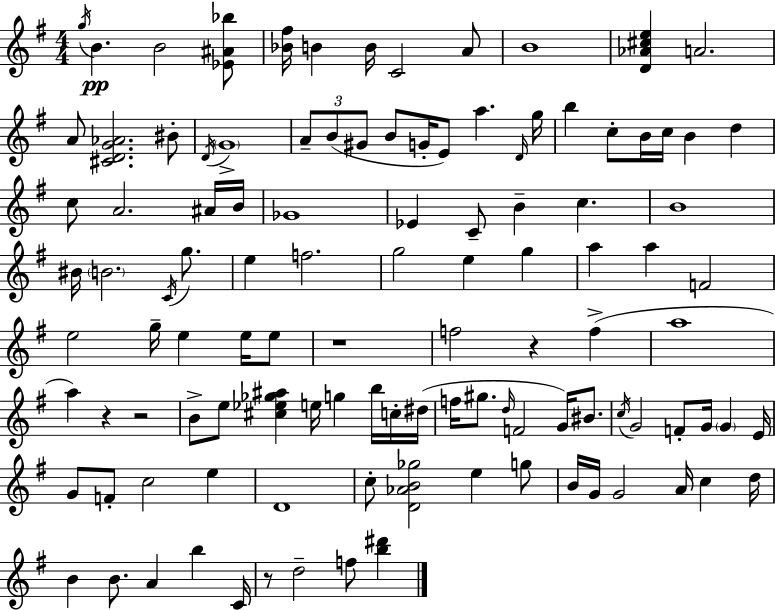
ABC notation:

X:1
T:
M:4/4
L:1/8
K:Em
{/g/2} !pp!B3 B4 [_E^A_b] | [_Bf]/2 =B2 =B/2 C4 A | B8 | [D_A^ce]2 =A6 |
A [^CDG_A]6 .^B | {/D/2} !accent!G8 | (3!tenuto!A (B ^G B .=G/2 E) a3 {D/2} =g/2 | b2 .c B/2 c/2 B2 d2 |
c A6 ^A/2 B/2 | _G8 | _E2 !tenuto!C !tenuto!B2 c3 | B8 |
^B/2 =B6 {/C/2} g3/2 | e2 =f6 | g4 e2 g2 | a2 a2 =F4 |
e4 !tenuto!g/2 e2 e/2 e | z8 | =f4 z2 (!accent!=f2 | a8 |
a2) z2 z4 | !accent!B e [^c_e_g^a]2 =e/2 =g2 b/2 .=c/2 (^d/2 | =f/2 ^g3/2 {d/2} =F4 =G/2) ^B3/2 | {/c/2} G4 .=F G/2 G2 E/2 |
G .=F c4 e2 | D8 | .c [D_AB_g]4 e2 =g | B/2 G/2 G4 A/2 c2 d/2 |
B2 B3/2 A2 b2 C/2 | z !tenuto!d4 =f [b^d']2 |]